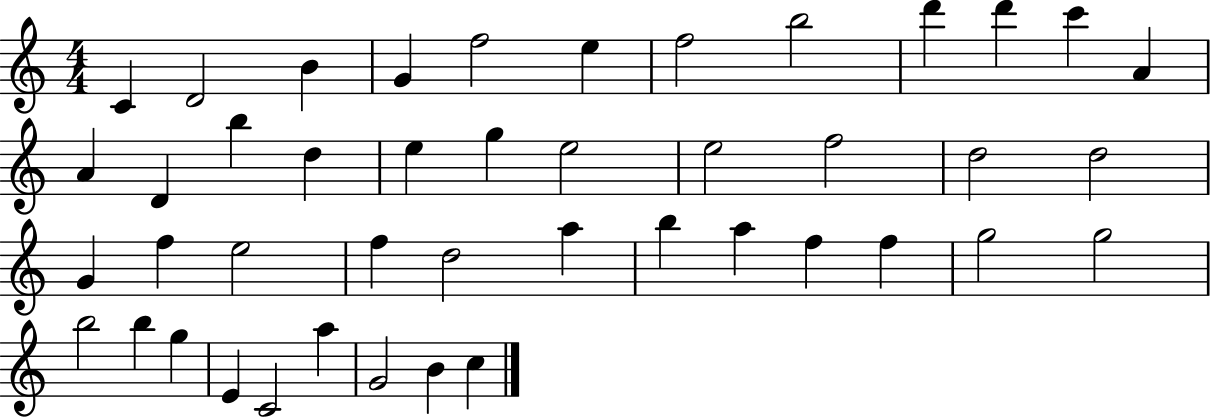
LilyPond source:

{
  \clef treble
  \numericTimeSignature
  \time 4/4
  \key c \major
  c'4 d'2 b'4 | g'4 f''2 e''4 | f''2 b''2 | d'''4 d'''4 c'''4 a'4 | \break a'4 d'4 b''4 d''4 | e''4 g''4 e''2 | e''2 f''2 | d''2 d''2 | \break g'4 f''4 e''2 | f''4 d''2 a''4 | b''4 a''4 f''4 f''4 | g''2 g''2 | \break b''2 b''4 g''4 | e'4 c'2 a''4 | g'2 b'4 c''4 | \bar "|."
}